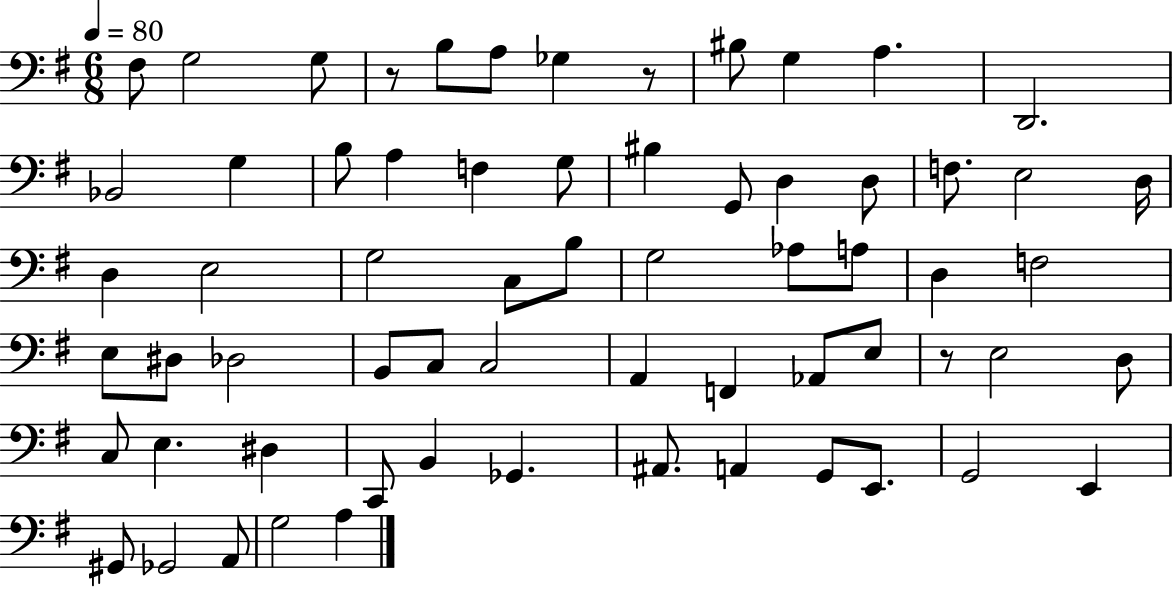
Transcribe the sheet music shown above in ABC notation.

X:1
T:
M:6/8
L:1/8
Q:1/4=80
K:G clef=bass
F, G,4 G, | z B, A, _G,2 z | ^B, G,2 A,3 | D,,6 |
_B,,4 G,2 | B, A,2 =F,2 G, | ^B,2 G,, D,2 D, | =F,3/2 E,4 D,/2 |
D,2 E,4 | G,4 C, B, | G,4 _A, =A, | D,2 =F,4 |
E, ^D, _D,4 | B,, C, C,4 | A,,2 =F,,2 _A,, E, | z E,4 D, |
C, E,3 ^D,2 | C,, B,,2 _G,,3 | ^A,,3/2 =A,,2 G,, E,,3/2 | G,,4 E,,2 |
^G,, _G,,4 A,, | G,4 A,2 |]